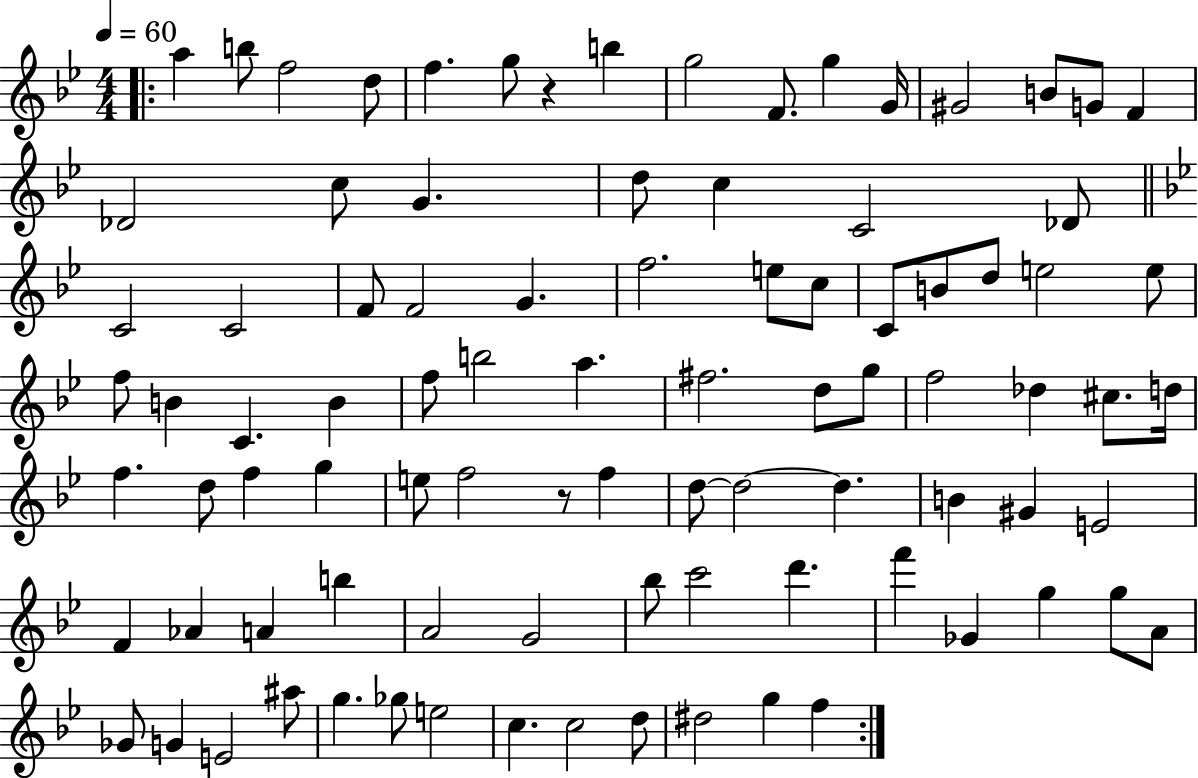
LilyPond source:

{
  \clef treble
  \numericTimeSignature
  \time 4/4
  \key bes \major
  \tempo 4 = 60
  \repeat volta 2 { \bar ".|:" a''4 b''8 f''2 d''8 | f''4. g''8 r4 b''4 | g''2 f'8. g''4 g'16 | gis'2 b'8 g'8 f'4 | \break des'2 c''8 g'4. | d''8 c''4 c'2 des'8 | \bar "||" \break \key bes \major c'2 c'2 | f'8 f'2 g'4. | f''2. e''8 c''8 | c'8 b'8 d''8 e''2 e''8 | \break f''8 b'4 c'4. b'4 | f''8 b''2 a''4. | fis''2. d''8 g''8 | f''2 des''4 cis''8. d''16 | \break f''4. d''8 f''4 g''4 | e''8 f''2 r8 f''4 | d''8~ d''2~ d''4. | b'4 gis'4 e'2 | \break f'4 aes'4 a'4 b''4 | a'2 g'2 | bes''8 c'''2 d'''4. | f'''4 ges'4 g''4 g''8 a'8 | \break ges'8 g'4 e'2 ais''8 | g''4. ges''8 e''2 | c''4. c''2 d''8 | dis''2 g''4 f''4 | \break }
}